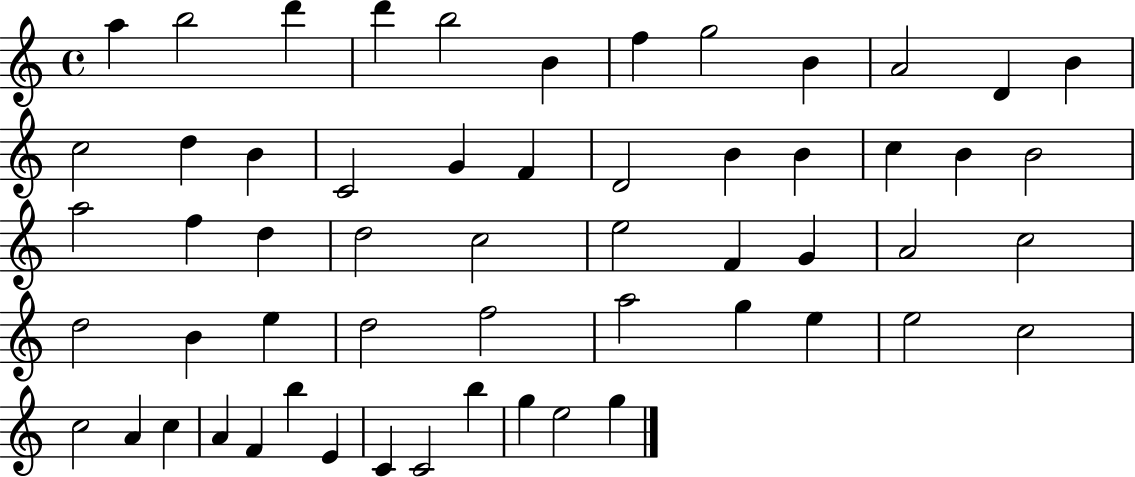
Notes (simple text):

A5/q B5/h D6/q D6/q B5/h B4/q F5/q G5/h B4/q A4/h D4/q B4/q C5/h D5/q B4/q C4/h G4/q F4/q D4/h B4/q B4/q C5/q B4/q B4/h A5/h F5/q D5/q D5/h C5/h E5/h F4/q G4/q A4/h C5/h D5/h B4/q E5/q D5/h F5/h A5/h G5/q E5/q E5/h C5/h C5/h A4/q C5/q A4/q F4/q B5/q E4/q C4/q C4/h B5/q G5/q E5/h G5/q